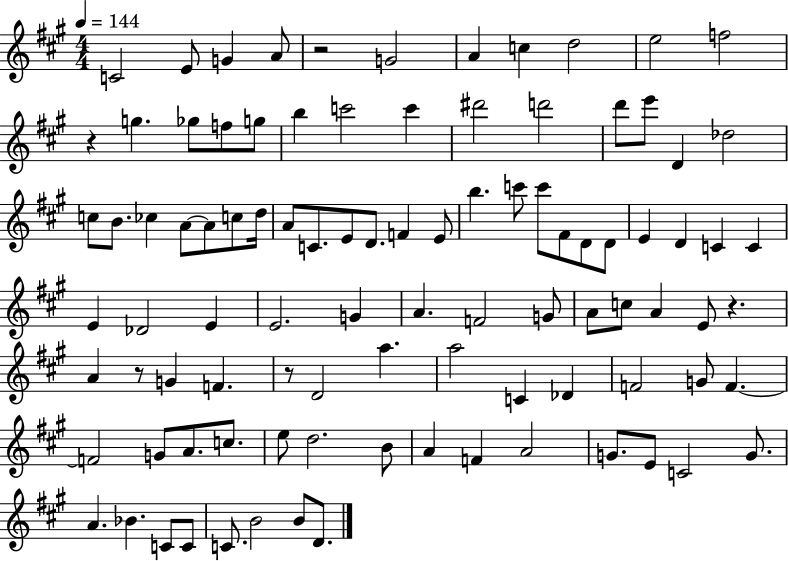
{
  \clef treble
  \numericTimeSignature
  \time 4/4
  \key a \major
  \tempo 4 = 144
  c'2 e'8 g'4 a'8 | r2 g'2 | a'4 c''4 d''2 | e''2 f''2 | \break r4 g''4. ges''8 f''8 g''8 | b''4 c'''2 c'''4 | dis'''2 d'''2 | d'''8 e'''8 d'4 des''2 | \break c''8 b'8. ces''4 a'8~ a'8 c''8 d''16 | a'8 c'8. e'8 d'8. f'4 e'8 | b''4. c'''8 c'''8 fis'8 d'8 d'8 | e'4 d'4 c'4 c'4 | \break e'4 des'2 e'4 | e'2. g'4 | a'4. f'2 g'8 | a'8 c''8 a'4 e'8 r4. | \break a'4 r8 g'4 f'4. | r8 d'2 a''4. | a''2 c'4 des'4 | f'2 g'8 f'4.~ | \break f'2 g'8 a'8. c''8. | e''8 d''2. b'8 | a'4 f'4 a'2 | g'8. e'8 c'2 g'8. | \break a'4. bes'4. c'8 c'8 | c'8. b'2 b'8 d'8. | \bar "|."
}